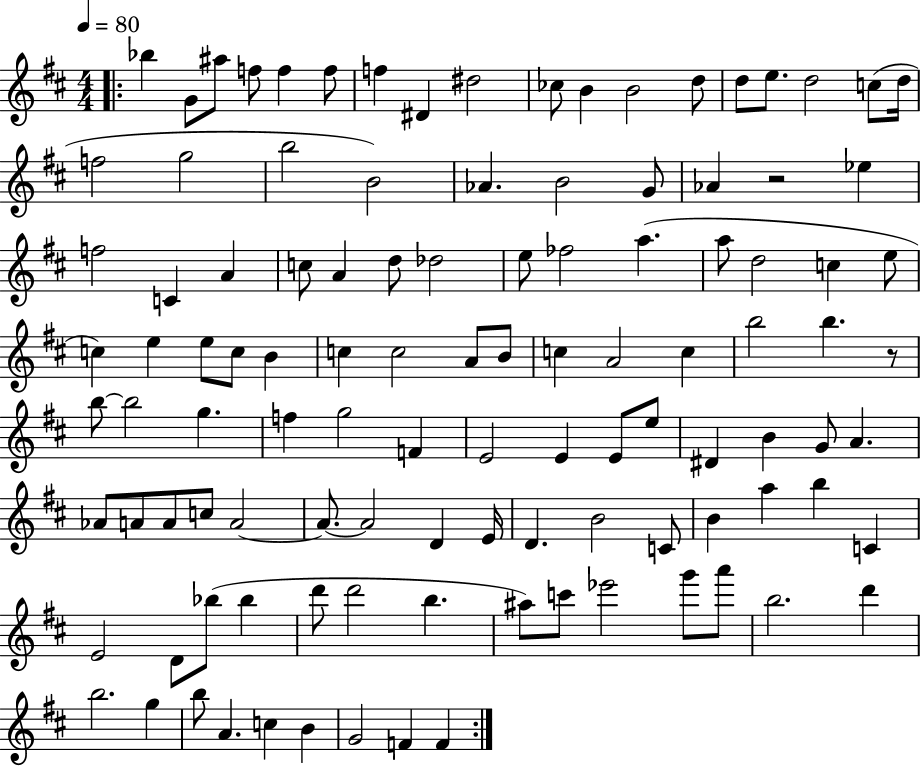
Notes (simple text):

Bb5/q G4/e A#5/e F5/e F5/q F5/e F5/q D#4/q D#5/h Cb5/e B4/q B4/h D5/e D5/e E5/e. D5/h C5/e D5/s F5/h G5/h B5/h B4/h Ab4/q. B4/h G4/e Ab4/q R/h Eb5/q F5/h C4/q A4/q C5/e A4/q D5/e Db5/h E5/e Fb5/h A5/q. A5/e D5/h C5/q E5/e C5/q E5/q E5/e C5/e B4/q C5/q C5/h A4/e B4/e C5/q A4/h C5/q B5/h B5/q. R/e B5/e B5/h G5/q. F5/q G5/h F4/q E4/h E4/q E4/e E5/e D#4/q B4/q G4/e A4/q. Ab4/e A4/e A4/e C5/e A4/h A4/e. A4/h D4/q E4/s D4/q. B4/h C4/e B4/q A5/q B5/q C4/q E4/h D4/e Bb5/e Bb5/q D6/e D6/h B5/q. A#5/e C6/e Eb6/h G6/e A6/e B5/h. D6/q B5/h. G5/q B5/e A4/q. C5/q B4/q G4/h F4/q F4/q